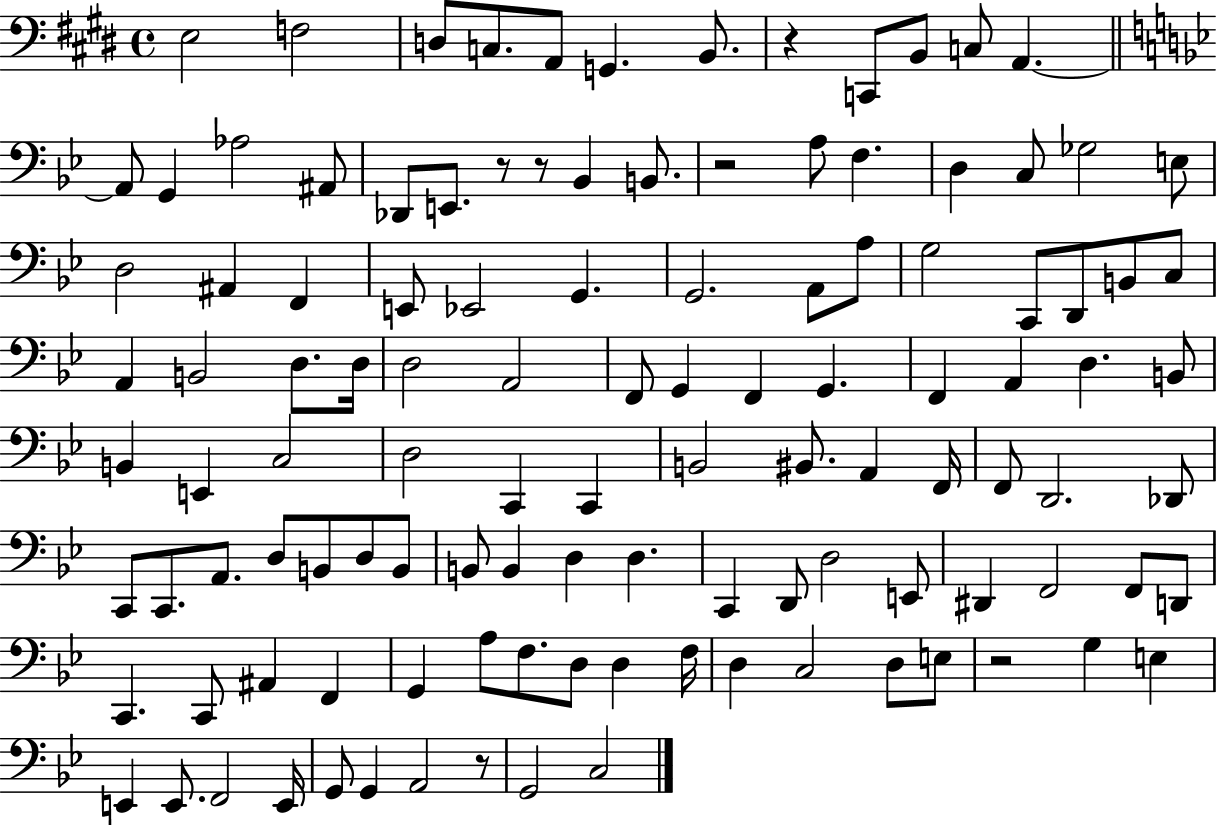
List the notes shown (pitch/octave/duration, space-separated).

E3/h F3/h D3/e C3/e. A2/e G2/q. B2/e. R/q C2/e B2/e C3/e A2/q. A2/e G2/q Ab3/h A#2/e Db2/e E2/e. R/e R/e Bb2/q B2/e. R/h A3/e F3/q. D3/q C3/e Gb3/h E3/e D3/h A#2/q F2/q E2/e Eb2/h G2/q. G2/h. A2/e A3/e G3/h C2/e D2/e B2/e C3/e A2/q B2/h D3/e. D3/s D3/h A2/h F2/e G2/q F2/q G2/q. F2/q A2/q D3/q. B2/e B2/q E2/q C3/h D3/h C2/q C2/q B2/h B#2/e. A2/q F2/s F2/e D2/h. Db2/e C2/e C2/e. A2/e. D3/e B2/e D3/e B2/e B2/e B2/q D3/q D3/q. C2/q D2/e D3/h E2/e D#2/q F2/h F2/e D2/e C2/q. C2/e A#2/q F2/q G2/q A3/e F3/e. D3/e D3/q F3/s D3/q C3/h D3/e E3/e R/h G3/q E3/q E2/q E2/e. F2/h E2/s G2/e G2/q A2/h R/e G2/h C3/h